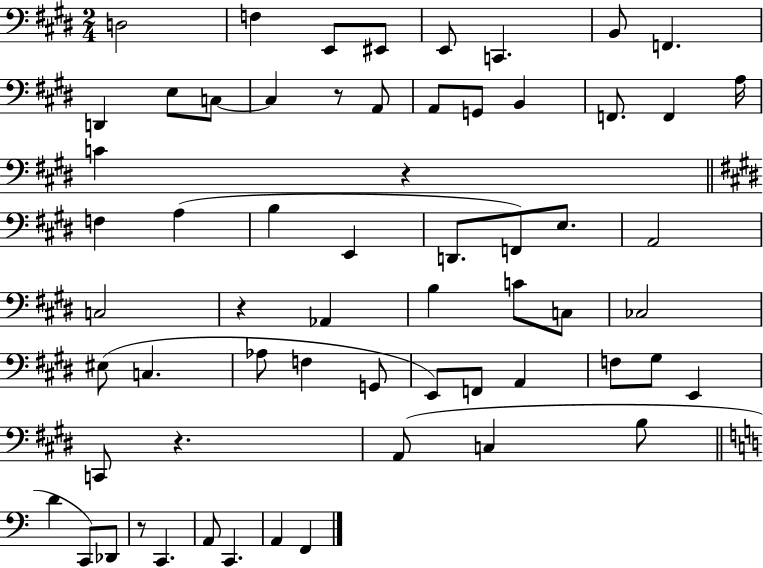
{
  \clef bass
  \numericTimeSignature
  \time 2/4
  \key e \major
  d2 | f4 e,8 eis,8 | e,8 c,4. | b,8 f,4. | \break d,4 e8 c8~ | c4 r8 a,8 | a,8 g,8 b,4 | f,8. f,4 a16 | \break c'4 r4 | \bar "||" \break \key e \major f4 a4( | b4 e,4 | d,8. f,8) e8. | a,2 | \break c2 | r4 aes,4 | b4 c'8 c8 | ces2 | \break eis8( c4. | aes8 f4 g,8 | e,8) f,8 a,4 | f8 gis8 e,4 | \break c,8 r4. | a,8( c4 b8 | \bar "||" \break \key a \minor d'4 c,8) des,8 | r8 c,4. | a,8 c,4. | a,4 f,4 | \break \bar "|."
}